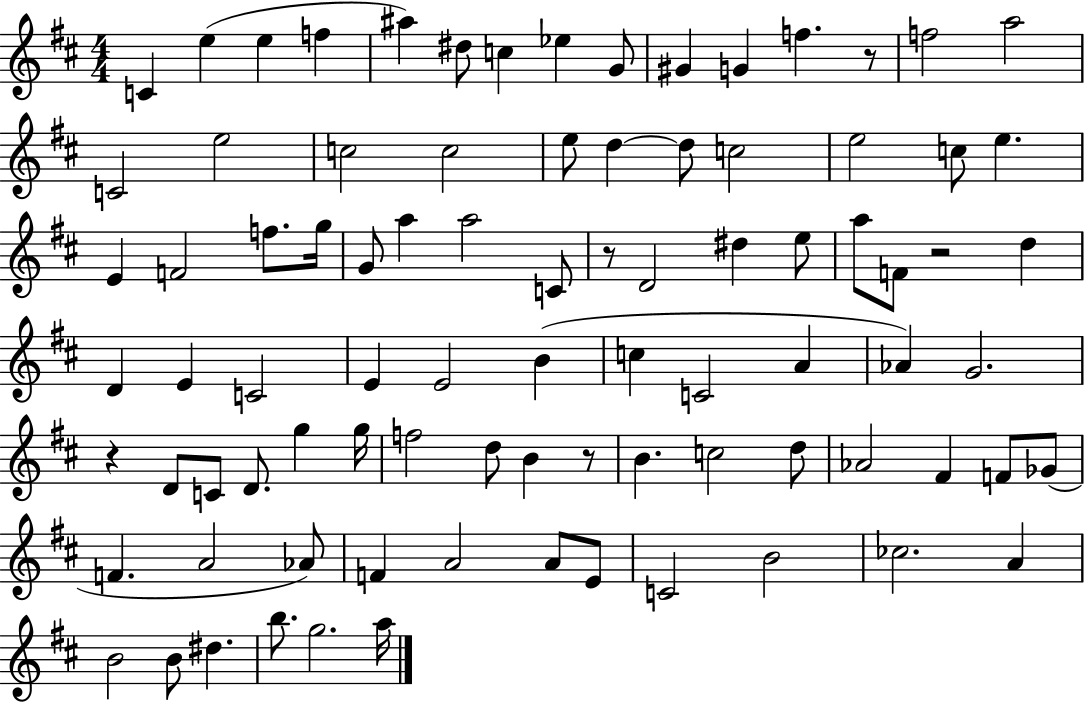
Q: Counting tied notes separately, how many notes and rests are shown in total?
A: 87